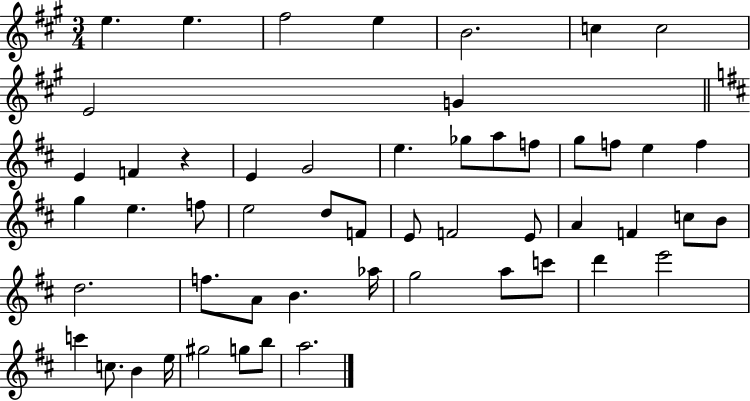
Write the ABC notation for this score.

X:1
T:
M:3/4
L:1/8
K:A
e3 e3 | f4 e2 | B6 | =c2 =c4 |
E4 =G2 ||
K:D
E2 =F2 z2 | E2 G4 | e3 _g a =f | g =f e2 =f2 |
g2 e3 =f | e4 d =F | E =F4 E | A2 =F2 =c B |
d6 | =f3/2 A B3 _a/2 | g4 a =c' | d'2 e'4 |
=c'2 =c3/2 B2 e/2 | ^g4 =g b | a6 |]